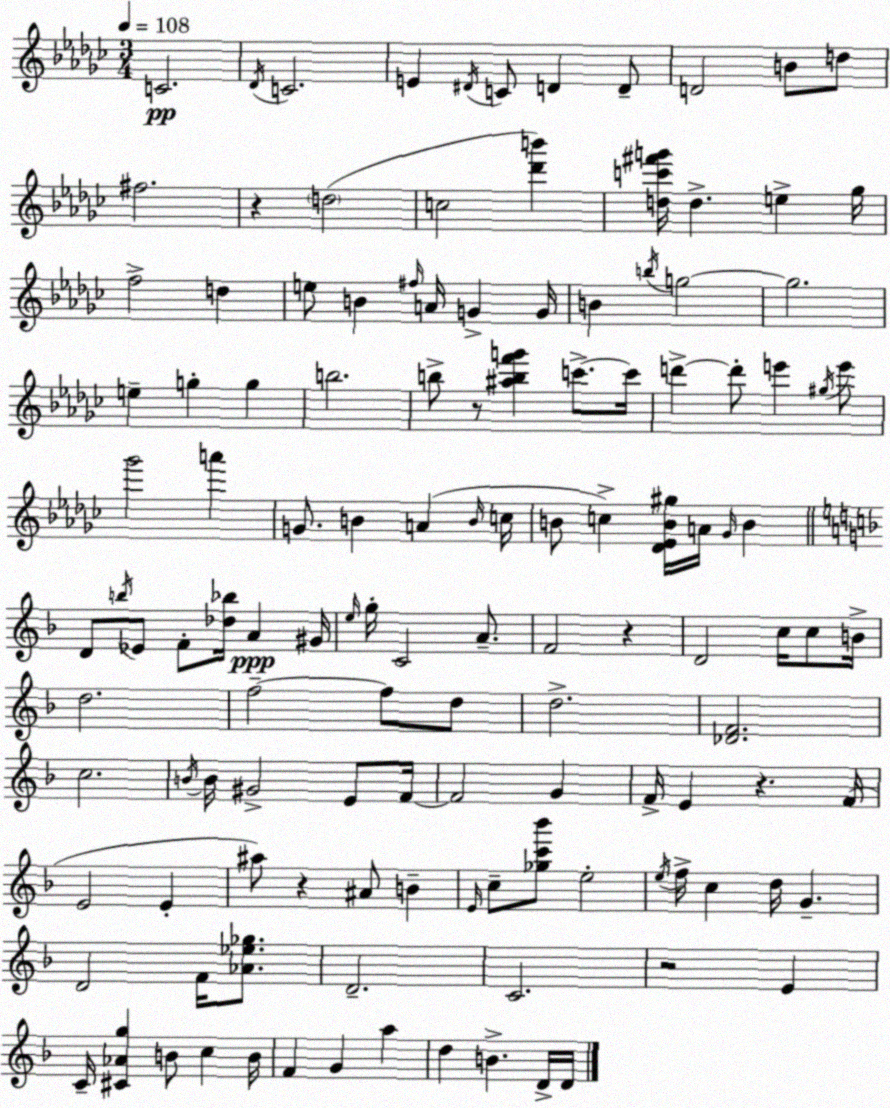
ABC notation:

X:1
T:
M:3/4
L:1/8
Q:1/4=108
K:Ebm
!pp!=C6 | {/D/2} =C6 | =E2 {/^D/2} =C =D2 !tenuto!=D | =D4 =B =d |
^f6 | z2 (=d4 | =c4 [d'=b']2) | [=d=c'^f'=g']/2 !accent!=d3 !accent!=e2 _g/2 |
!accent!f4 =d2 | =e =B2 {^f/2} =A/2 !accent!=G2 =G/2 | =B2 {/=b/2} =g4- | =g6 |
!tenuto!=e2 .=g2 =g2 | =b6 | !accent!=b z [^a=bf'=g']2 !accent!=c'3/2- =c'/2 | !accent!=d'2- .=d' =e'2 {/^g/2} =e' |
g'4 =a'2 | =G3/2 =B2 (=A2 {=B/2} =c/2 | =B !accent!=c2) [DE=B^g]/2 =A/2 {_G/2} =B2 ||
K:F
D {/=b/2} _E .F [_d_b]/2 !ppp!A2 ^G/2 | {e/2} .g/2 C4 !tenuto!A3/2 | F4 z2 | D4 c/2 c !accent!=B/2 |
d6 | !tenuto!f4- f d | !accent!d6 | [_DF]6 |
c6 | {/=B/2} =B/2 !accent!^G4 E F/2- | F4 G2 | !accent!F/2 E2 z3 (F/2 |
E4 .E2 | ^a) z2 ^A !tenuto!=B2 | {E/2} !tenuto!c [_gc'b'] .e4 | {/e/2} !accent!f/2 c2 d/2 !tenuto!G3 |
D4 F/2 [_A_e_g]3/2 | !tenuto!D6 | C6 | z4 E2 |
!tenuto!C/2 [^C_Ag]2 =B =c2 =B/2 | F2 G2 a2 | d2 !accent!=B3 !accent!D/2 D/2 |]